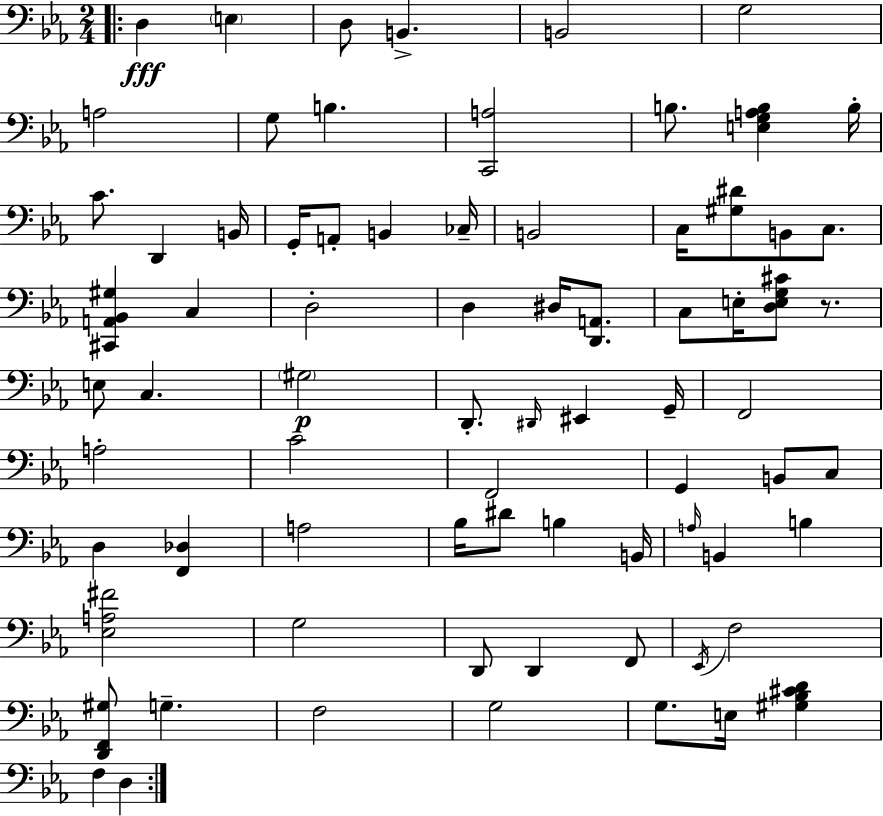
D3/q E3/q D3/e B2/q. B2/h G3/h A3/h G3/e B3/q. [C2,A3]/h B3/e. [E3,G3,A3,B3]/q B3/s C4/e. D2/q B2/s G2/s A2/e B2/q Cb3/s B2/h C3/s [G#3,D#4]/e B2/e C3/e. [C#2,A2,Bb2,G#3]/q C3/q D3/h D3/q D#3/s [D2,A2]/e. C3/e E3/s [D3,E3,G3,C#4]/e R/e. E3/e C3/q. G#3/h D2/e. {D#2/s} E#2/q G2/s F2/h A3/h C4/h F2/h G2/q B2/e C3/e D3/q [F2,Db3]/q A3/h Bb3/s D#4/e B3/q B2/s {A3/s} B2/q B3/q [Eb3,A3,F#4]/h G3/h D2/e D2/q F2/e {Eb2/s} F3/h [D2,F2,G#3]/e G3/q. F3/h G3/h G3/e. E3/s [G#3,Bb3,C#4,D4]/q F3/q D3/q